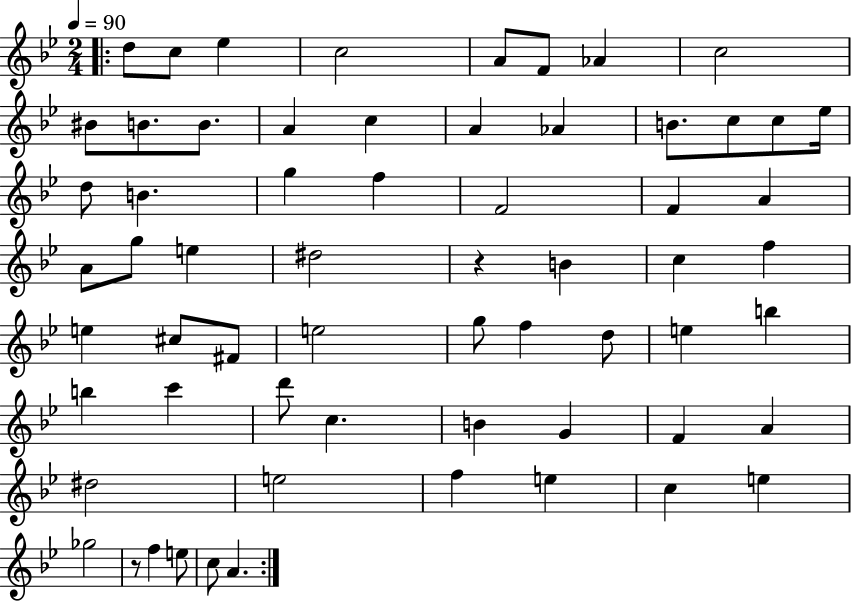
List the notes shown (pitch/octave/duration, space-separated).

D5/e C5/e Eb5/q C5/h A4/e F4/e Ab4/q C5/h B#4/e B4/e. B4/e. A4/q C5/q A4/q Ab4/q B4/e. C5/e C5/e Eb5/s D5/e B4/q. G5/q F5/q F4/h F4/q A4/q A4/e G5/e E5/q D#5/h R/q B4/q C5/q F5/q E5/q C#5/e F#4/e E5/h G5/e F5/q D5/e E5/q B5/q B5/q C6/q D6/e C5/q. B4/q G4/q F4/q A4/q D#5/h E5/h F5/q E5/q C5/q E5/q Gb5/h R/e F5/q E5/e C5/e A4/q.